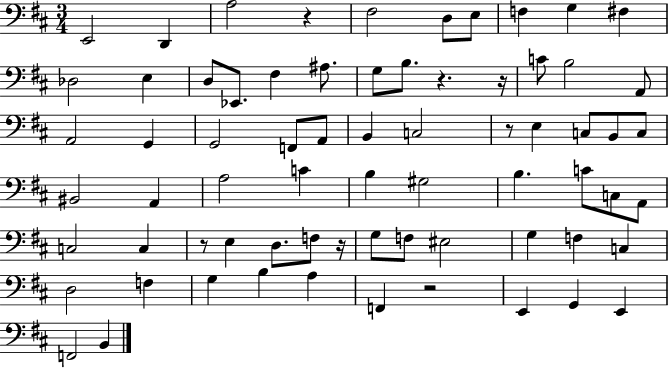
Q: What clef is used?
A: bass